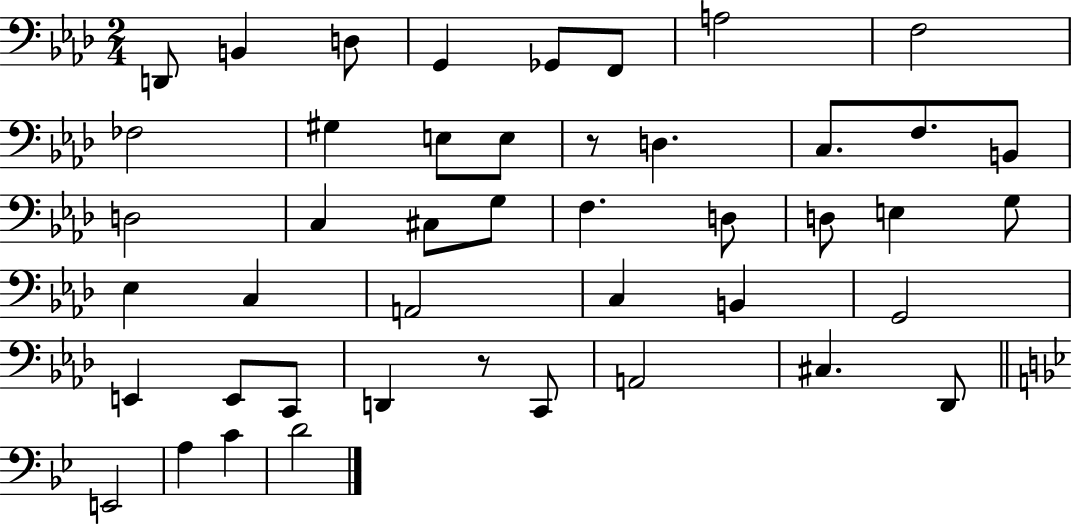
D2/e B2/q D3/e G2/q Gb2/e F2/e A3/h F3/h Fb3/h G#3/q E3/e E3/e R/e D3/q. C3/e. F3/e. B2/e D3/h C3/q C#3/e G3/e F3/q. D3/e D3/e E3/q G3/e Eb3/q C3/q A2/h C3/q B2/q G2/h E2/q E2/e C2/e D2/q R/e C2/e A2/h C#3/q. Db2/e E2/h A3/q C4/q D4/h